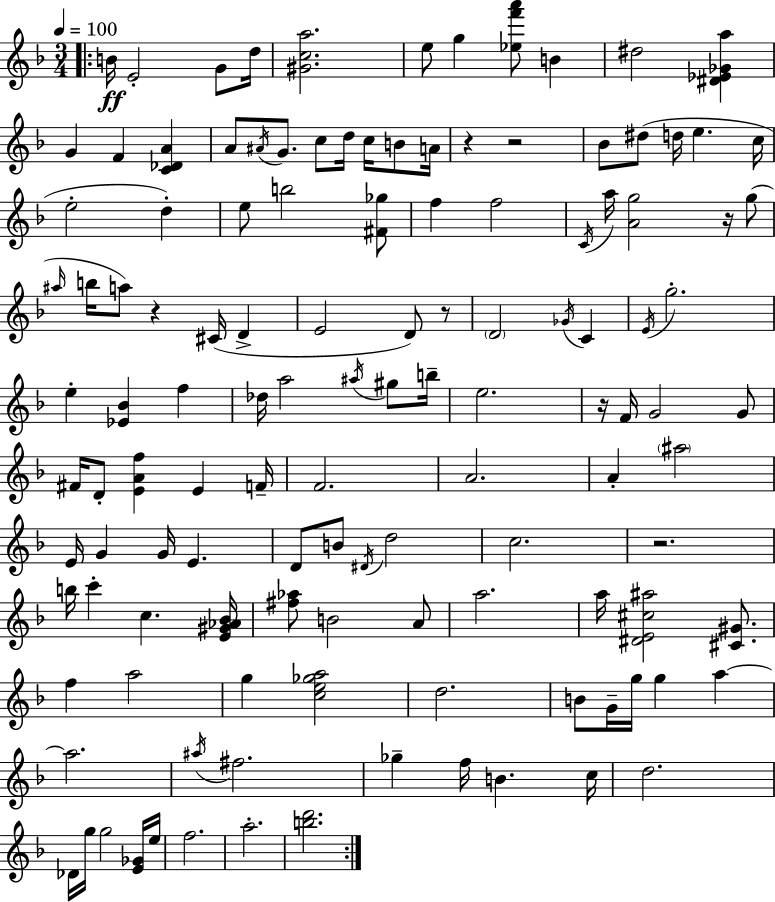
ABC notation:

X:1
T:
M:3/4
L:1/8
Q:1/4=100
K:Dm
|: !ff!=B/2 .E4 G d/2 | [^Gca]6 | e g2 [_ef'a'] =B2 | ^d4 [^D_E_Ga]2 |
G2 F2 [C_DA]2 | A {/^A/2} G3/2 c d/2 c/2 =B =A/2 | z2 z4 | B (^d =d/2 e3 c/2 |
.e4 .d2) | e =b4 [^F_g] | f2 f4 | {/C/2} a/2 [Ag]4 z/2 (g |
{^a/2} =b/2 =a) z2 (^C/2 !accent!D2 | E4 D) z | D4 {/_G/2} C2 | {/E/2} .g6 |
.e2 [_EB]2 f2 | _d/2 a4 {/^a/2} ^g !tenuto!=b/2 | e6 | z/2 F/2 G4 G |
^F/2 .D [EA=f]2 E2 !tenuto!=F/2 | F6 | A6 | .A2 ^a4 |
E/2 G2 G/2 E3 | D =B {/^D/2} =d4 | c6 | z6 |
=b/2 .c'2 c3 [E^G_A_B]/2 | [^f_a] =B4 =A | a6 | a/2 [^DE^c^a]4 [^C^G]3/2 |
f2 a4 | g2 [ce_ga]4 | d6 | =B !tenuto!G/2 g/2 g2 a2- |
a6 | {/^a/2} ^f6 | !tenuto!_g2 f/2 =B3 c/2 | d6 |
_D/2 g/2 g4 [E_G]/2 e/2 | f6 | .a6 | [=bd']6 :|